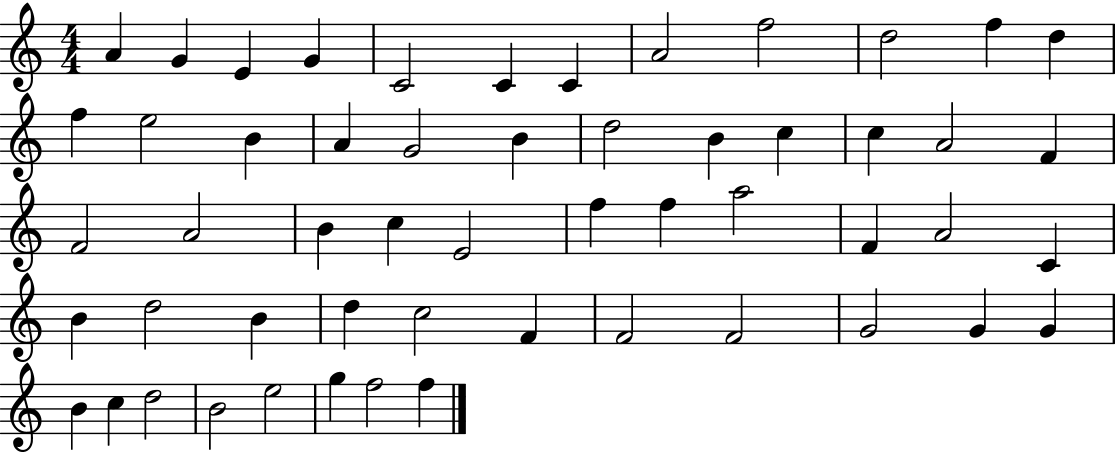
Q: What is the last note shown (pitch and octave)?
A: F5